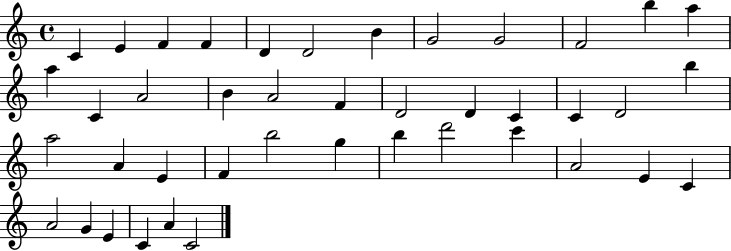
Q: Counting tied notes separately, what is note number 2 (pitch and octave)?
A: E4